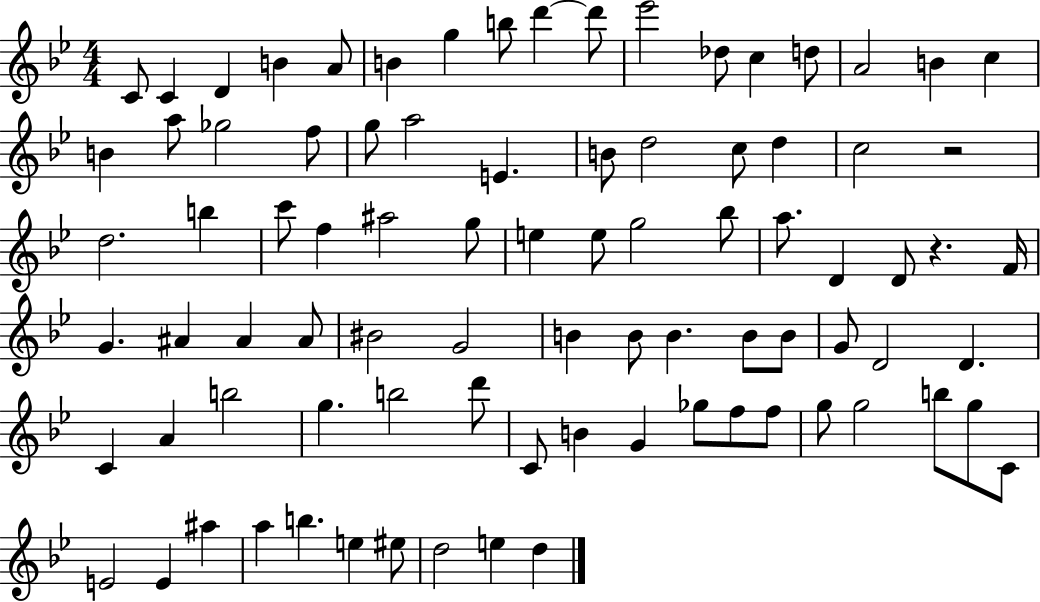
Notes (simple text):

C4/e C4/q D4/q B4/q A4/e B4/q G5/q B5/e D6/q D6/e Eb6/h Db5/e C5/q D5/e A4/h B4/q C5/q B4/q A5/e Gb5/h F5/e G5/e A5/h E4/q. B4/e D5/h C5/e D5/q C5/h R/h D5/h. B5/q C6/e F5/q A#5/h G5/e E5/q E5/e G5/h Bb5/e A5/e. D4/q D4/e R/q. F4/s G4/q. A#4/q A#4/q A#4/e B#4/h G4/h B4/q B4/e B4/q. B4/e B4/e G4/e D4/h D4/q. C4/q A4/q B5/h G5/q. B5/h D6/e C4/e B4/q G4/q Gb5/e F5/e F5/e G5/e G5/h B5/e G5/e C4/e E4/h E4/q A#5/q A5/q B5/q. E5/q E#5/e D5/h E5/q D5/q